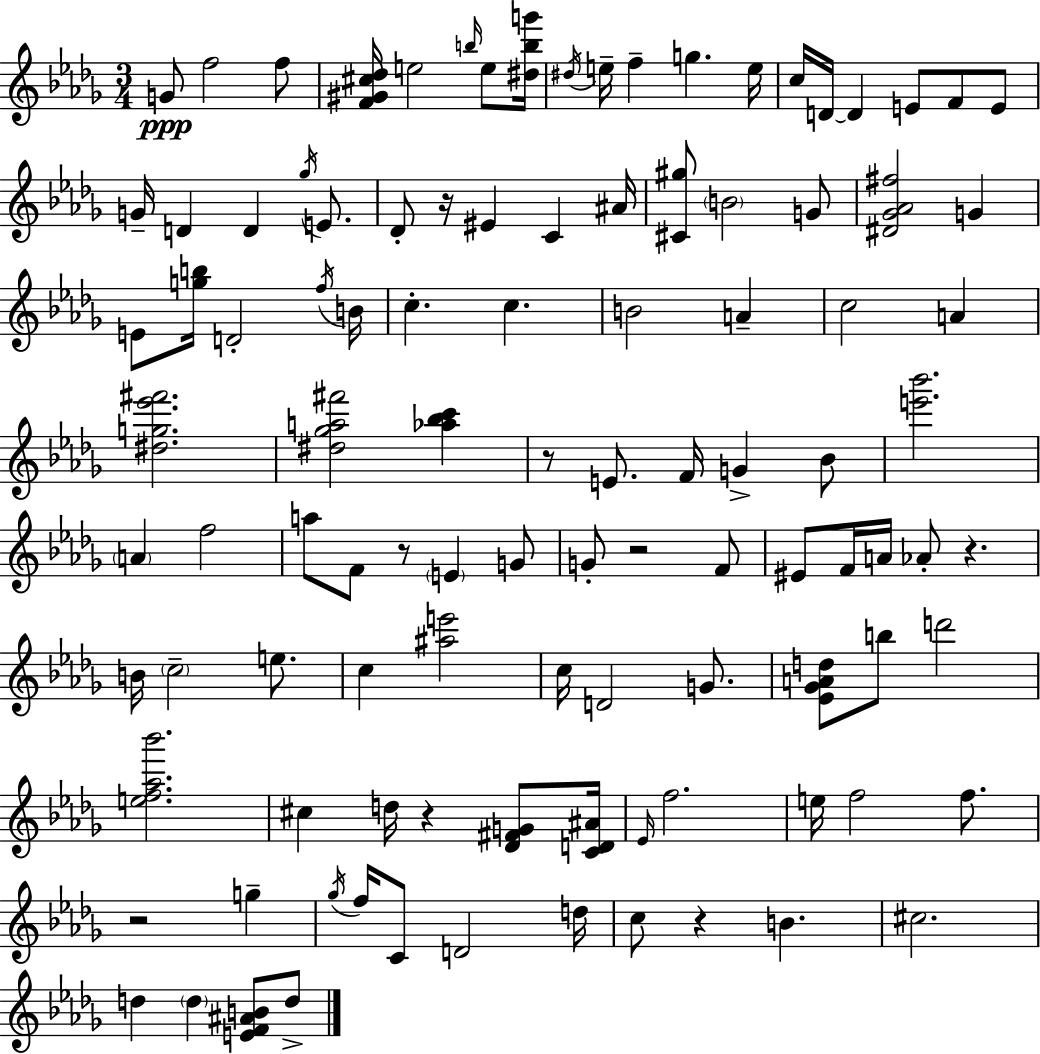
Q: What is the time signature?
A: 3/4